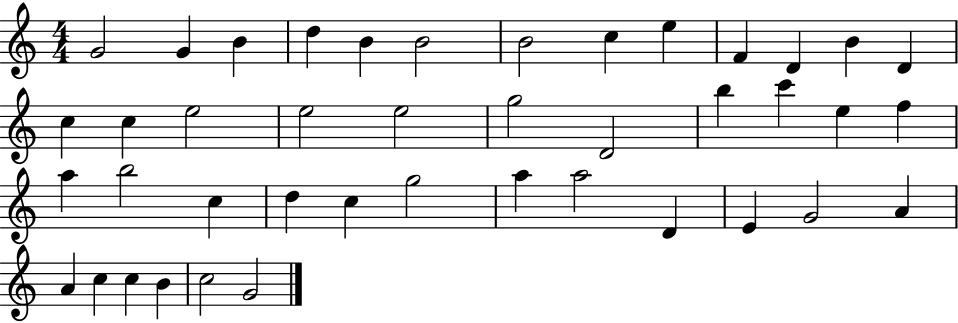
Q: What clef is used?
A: treble